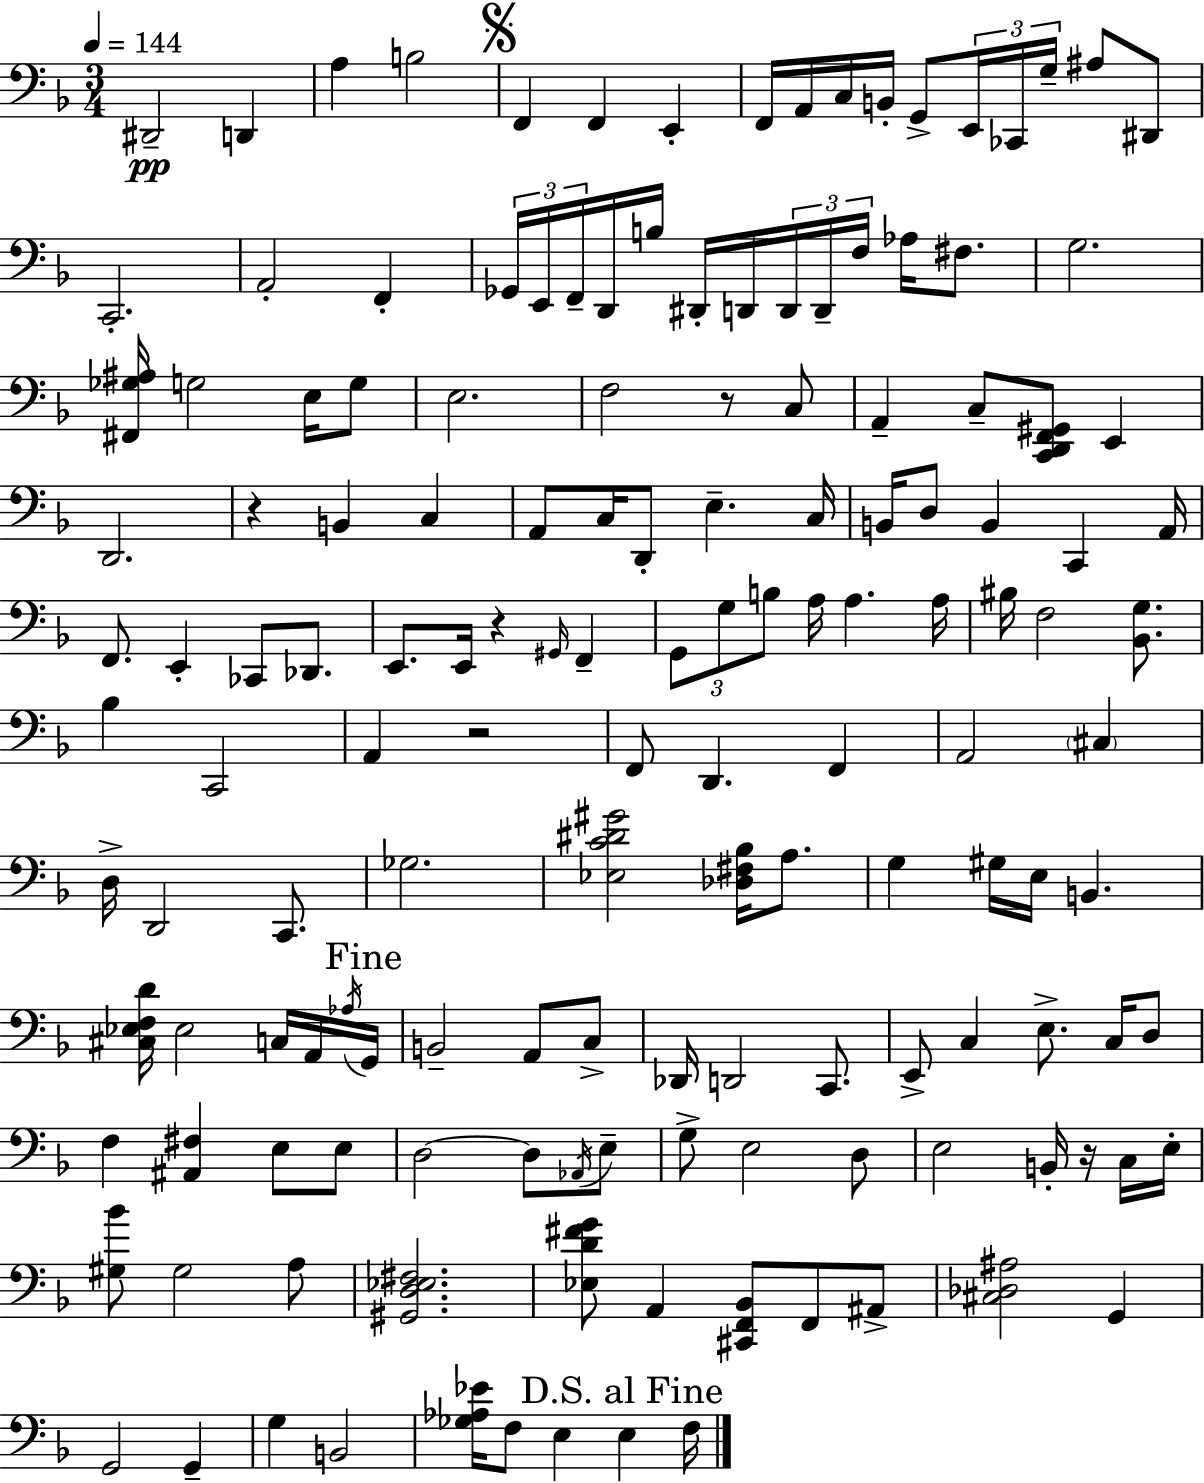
D#2/h D2/q A3/q B3/h F2/q F2/q E2/q F2/s A2/s C3/s B2/s G2/e 3(E2/s Cb2/s G3/s) A#3/e D#2/e C2/h. A2/h F2/q 3(Gb2/s E2/s F2/s) D2/s B3/s D#2/s D2/s 3(D2/s D2/s F3/s) Ab3/s F#3/e. G3/h. [F#2,Gb3,A#3]/s G3/h E3/s G3/e E3/h. F3/h R/e C3/e A2/q C3/e [C2,D2,F2,G#2]/e E2/q D2/h. R/q B2/q C3/q A2/e C3/s D2/e E3/q. C3/s B2/s D3/e B2/q C2/q A2/s F2/e. E2/q Cb2/e Db2/e. E2/e. E2/s R/q {G#2/s} F2/q 3(G2/e G3/e B3/e) A3/s A3/q. A3/s B#3/s F3/h [Bb2,G3]/e. Bb3/q C2/h A2/q R/h F2/e D2/q. F2/q A2/h C#3/q D3/s D2/h C2/e. Gb3/h. [Eb3,C4,D#4,G#4]/h [Db3,F#3,Bb3]/s A3/e. G3/q G#3/s E3/s B2/q. [C#3,Eb3,F3,D4]/s Eb3/h C3/s A2/s {Ab3/s} G2/s B2/h A2/e C3/e Db2/s D2/h C2/e. E2/e C3/q E3/e. C3/s D3/e F3/q [A#2,F#3]/q E3/e E3/e D3/h D3/e {Ab2/s} E3/e G3/e E3/h D3/e E3/h B2/s R/s C3/s E3/s [G#3,Bb4]/e G#3/h A3/e [G#2,D3,Eb3,F#3]/h. [Eb3,D4,F#4,G4]/e A2/q [C#2,F2,Bb2]/e F2/e A#2/e [C#3,Db3,A#3]/h G2/q G2/h G2/q G3/q B2/h [Gb3,Ab3,Eb4]/s F3/e E3/q E3/q F3/s